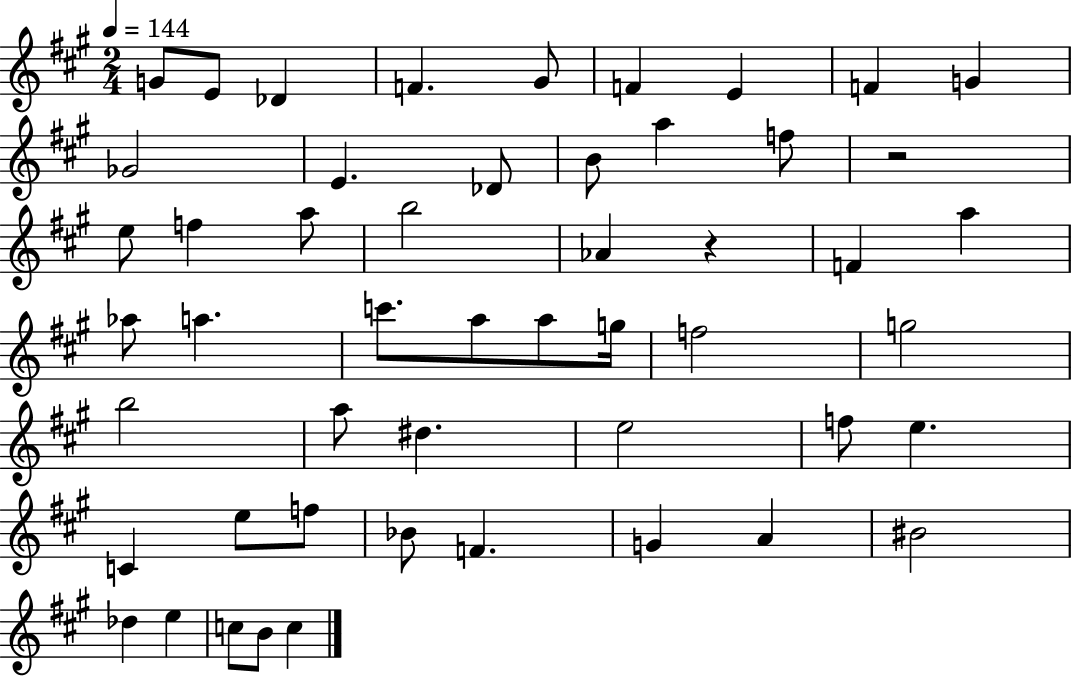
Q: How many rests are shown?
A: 2